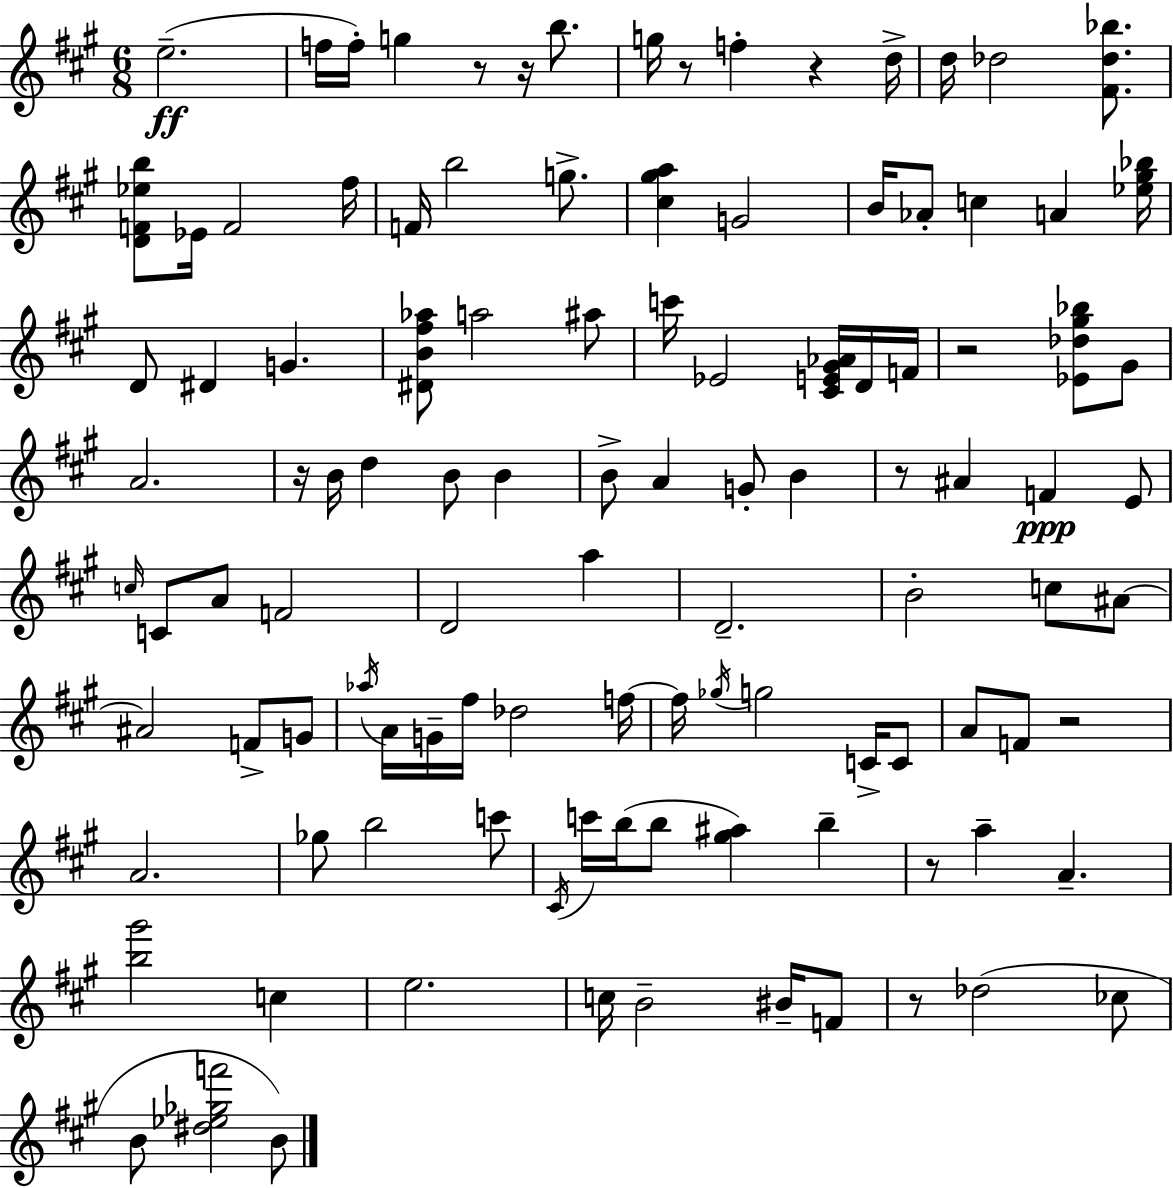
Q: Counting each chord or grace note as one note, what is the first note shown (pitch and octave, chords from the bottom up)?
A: E5